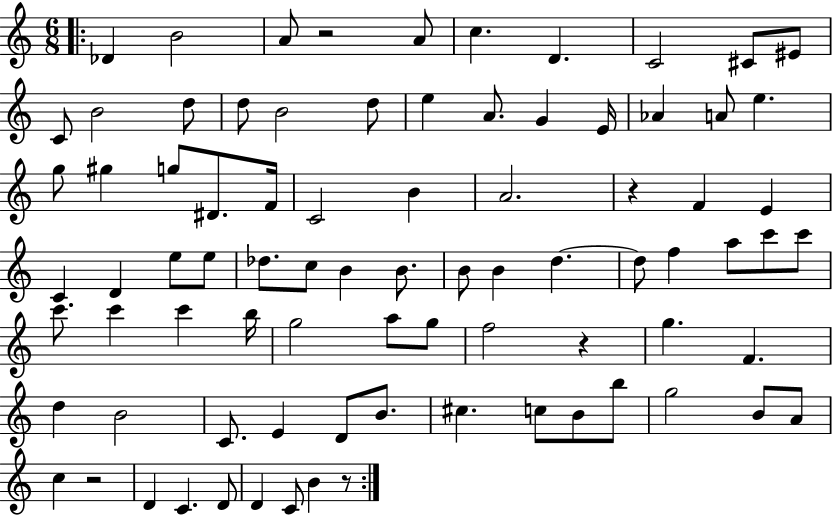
Db4/q B4/h A4/e R/h A4/e C5/q. D4/q. C4/h C#4/e E#4/e C4/e B4/h D5/e D5/e B4/h D5/e E5/q A4/e. G4/q E4/s Ab4/q A4/e E5/q. G5/e G#5/q G5/e D#4/e. F4/s C4/h B4/q A4/h. R/q F4/q E4/q C4/q D4/q E5/e E5/e Db5/e. C5/e B4/q B4/e. B4/e B4/q D5/q. D5/e F5/q A5/e C6/e C6/e C6/e. C6/q C6/q B5/s G5/h A5/e G5/e F5/h R/q G5/q. F4/q. D5/q B4/h C4/e. E4/q D4/e B4/e. C#5/q. C5/e B4/e B5/e G5/h B4/e A4/e C5/q R/h D4/q C4/q. D4/e D4/q C4/e B4/q R/e